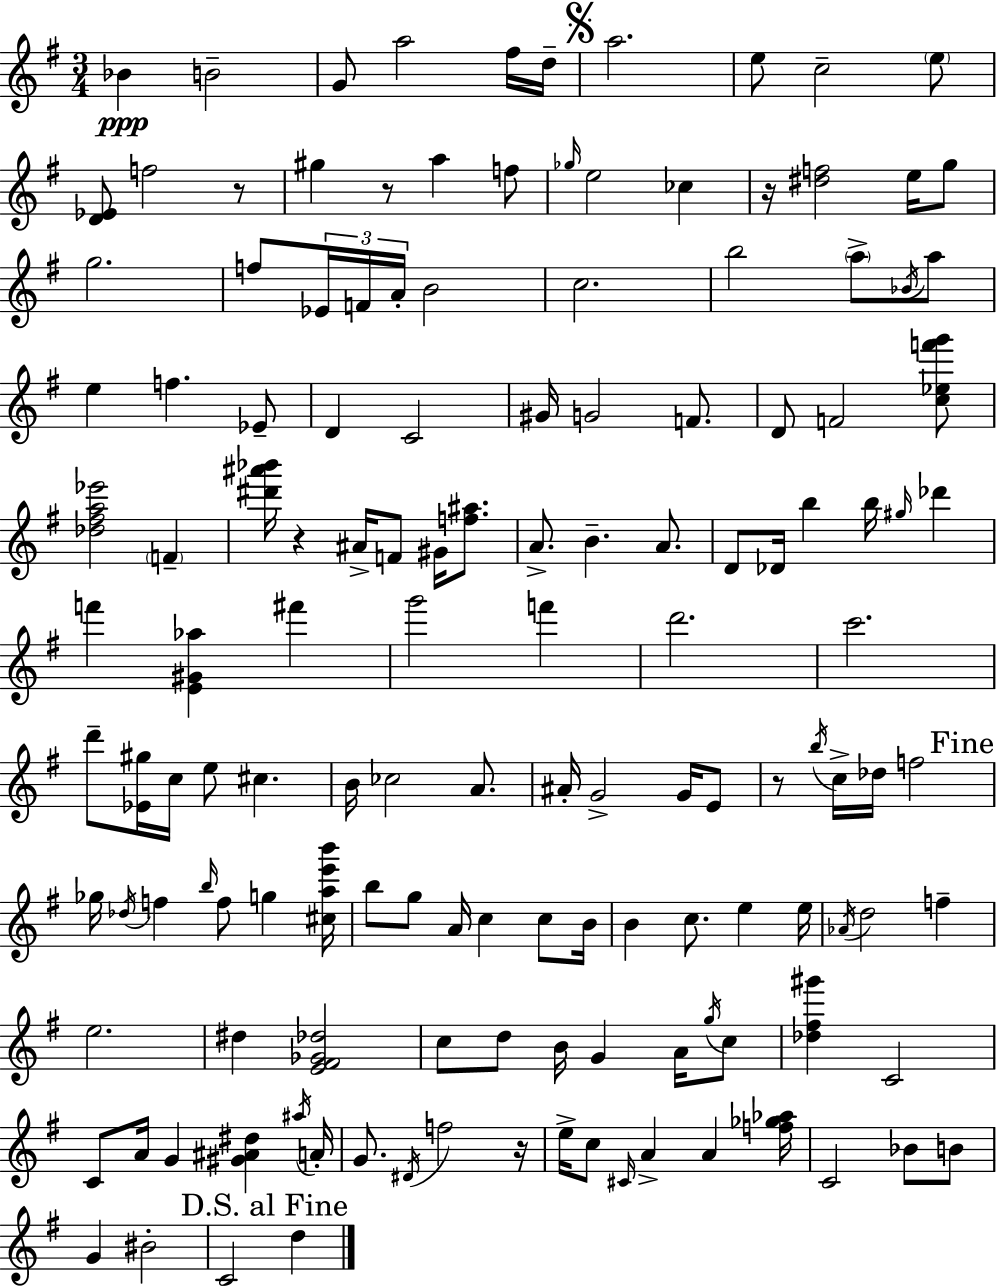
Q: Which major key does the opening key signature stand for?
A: G major